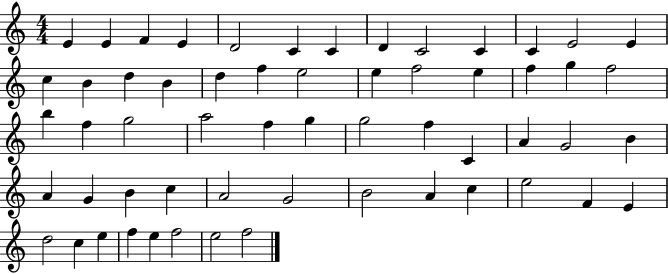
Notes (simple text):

E4/q E4/q F4/q E4/q D4/h C4/q C4/q D4/q C4/h C4/q C4/q E4/h E4/q C5/q B4/q D5/q B4/q D5/q F5/q E5/h E5/q F5/h E5/q F5/q G5/q F5/h B5/q F5/q G5/h A5/h F5/q G5/q G5/h F5/q C4/q A4/q G4/h B4/q A4/q G4/q B4/q C5/q A4/h G4/h B4/h A4/q C5/q E5/h F4/q E4/q D5/h C5/q E5/q F5/q E5/q F5/h E5/h F5/h